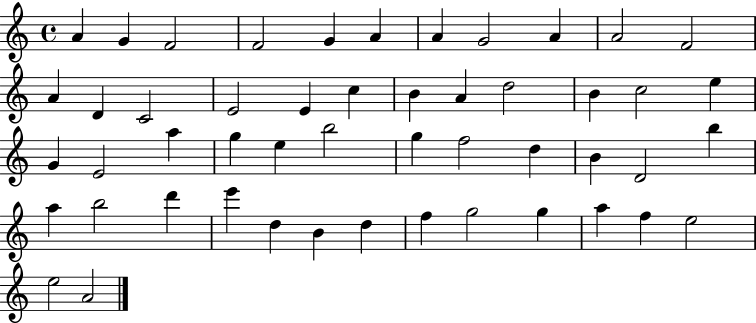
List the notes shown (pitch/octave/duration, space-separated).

A4/q G4/q F4/h F4/h G4/q A4/q A4/q G4/h A4/q A4/h F4/h A4/q D4/q C4/h E4/h E4/q C5/q B4/q A4/q D5/h B4/q C5/h E5/q G4/q E4/h A5/q G5/q E5/q B5/h G5/q F5/h D5/q B4/q D4/h B5/q A5/q B5/h D6/q E6/q D5/q B4/q D5/q F5/q G5/h G5/q A5/q F5/q E5/h E5/h A4/h